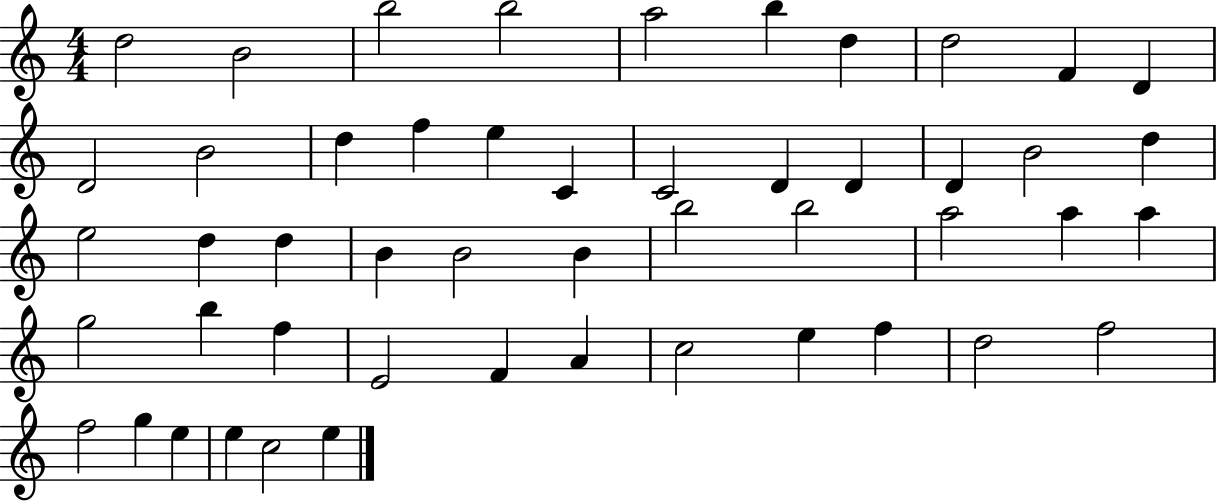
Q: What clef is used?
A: treble